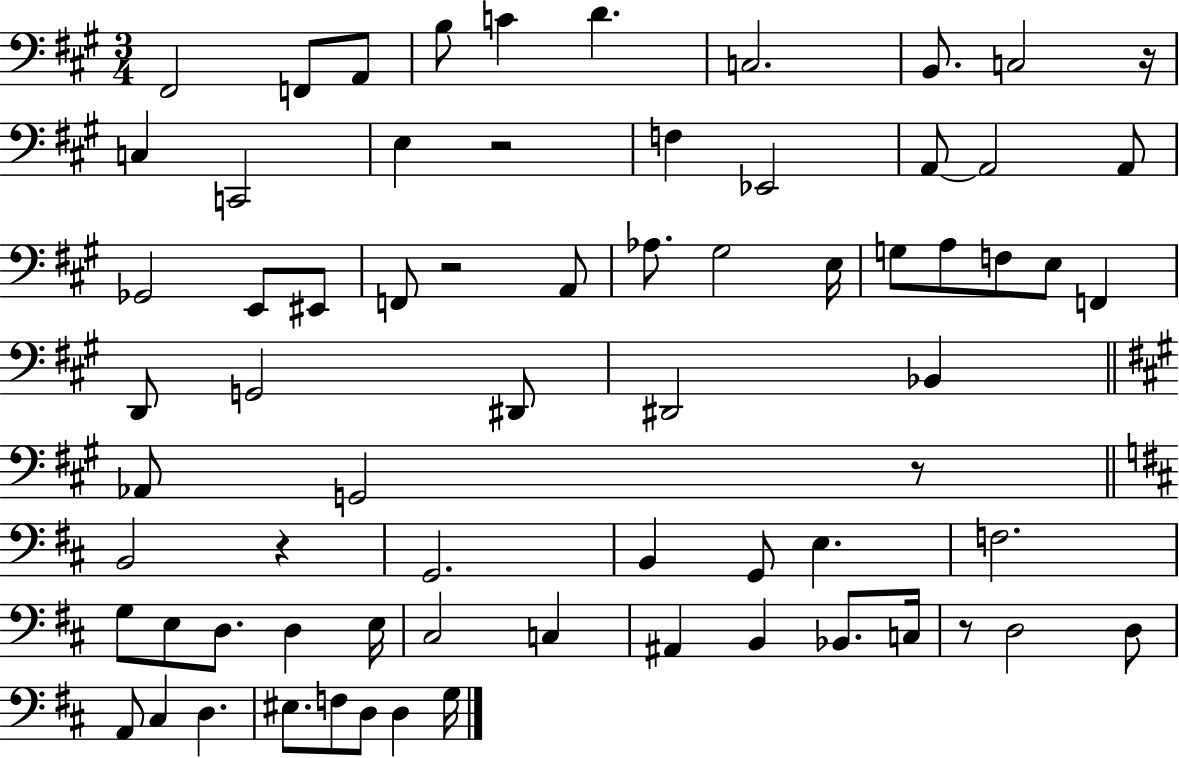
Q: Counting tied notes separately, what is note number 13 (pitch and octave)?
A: F3